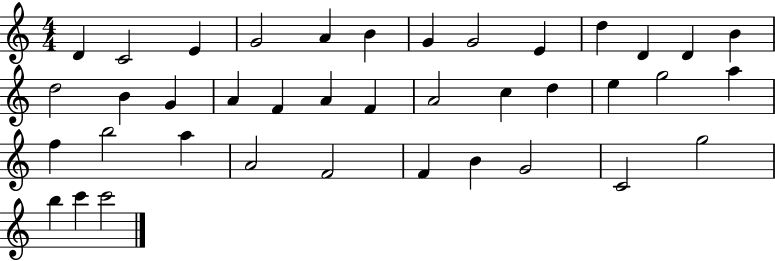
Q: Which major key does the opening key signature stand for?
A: C major